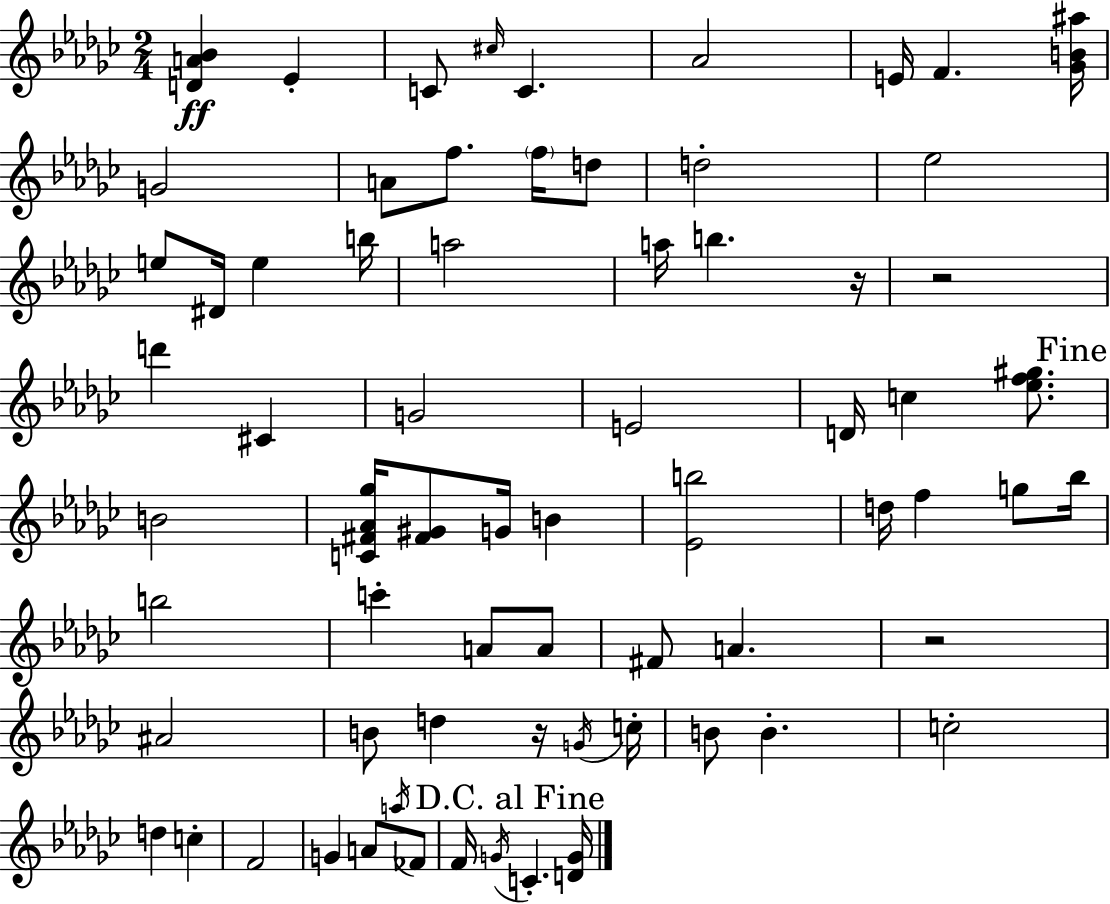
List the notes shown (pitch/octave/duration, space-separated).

[D4,A4,Bb4]/q Eb4/q C4/e {C#5/s} C4/q. Ab4/h E4/s F4/q. [Gb4,B4,A#5]/s G4/h A4/e F5/e. F5/s D5/e D5/h Eb5/h E5/e D#4/s E5/q B5/s A5/h A5/s B5/q. R/s R/h D6/q C#4/q G4/h E4/h D4/s C5/q [Eb5,F5,G#5]/e. B4/h [C4,F#4,Ab4,Gb5]/s [F#4,G#4]/e G4/s B4/q [Eb4,B5]/h D5/s F5/q G5/e Bb5/s B5/h C6/q A4/e A4/e F#4/e A4/q. R/h A#4/h B4/e D5/q R/s {G4/s} C5/s B4/e B4/q. C5/h D5/q C5/q F4/h G4/q A4/e {A5/s} Fb4/e F4/s {G4/s} C4/q. [D4,G4]/s